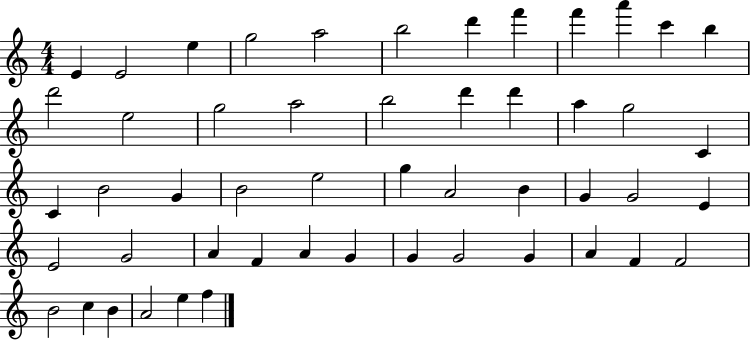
{
  \clef treble
  \numericTimeSignature
  \time 4/4
  \key c \major
  e'4 e'2 e''4 | g''2 a''2 | b''2 d'''4 f'''4 | f'''4 a'''4 c'''4 b''4 | \break d'''2 e''2 | g''2 a''2 | b''2 d'''4 d'''4 | a''4 g''2 c'4 | \break c'4 b'2 g'4 | b'2 e''2 | g''4 a'2 b'4 | g'4 g'2 e'4 | \break e'2 g'2 | a'4 f'4 a'4 g'4 | g'4 g'2 g'4 | a'4 f'4 f'2 | \break b'2 c''4 b'4 | a'2 e''4 f''4 | \bar "|."
}